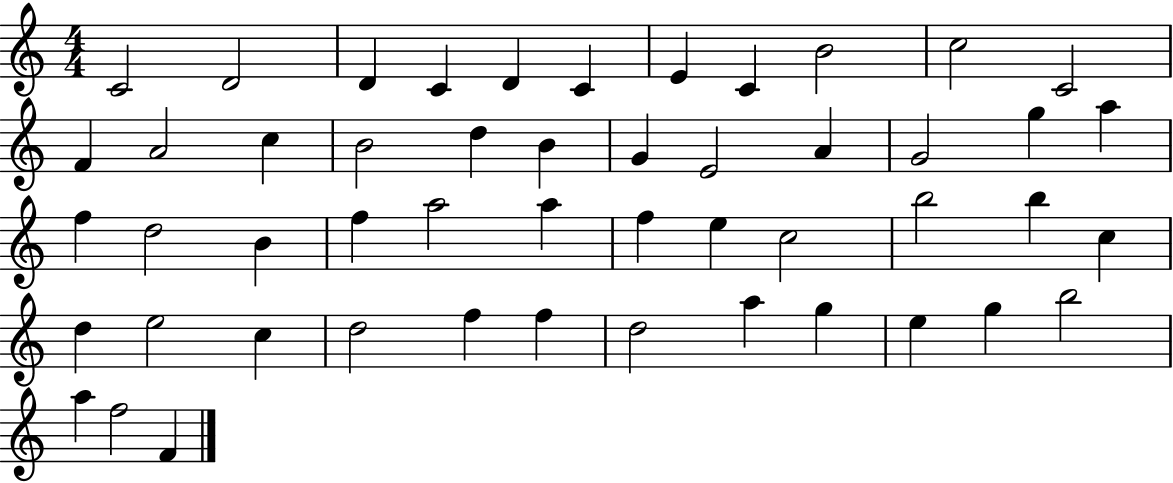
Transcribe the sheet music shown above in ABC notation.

X:1
T:
M:4/4
L:1/8
K:C
C4 D4 | D2 C2 D2 C2 | E2 C2 B4 | c4 C4 |
F2 A4 c2 | B4 d2 B2 | G2 E4 A2 | G4 g2 a2 |
f2 d4 B2 | f2 a4 a2 | f2 e2 c4 | b4 b2 c2 |
d2 e4 c2 | d4 f2 f2 | d4 a2 g2 | e2 g2 b4 |
a2 f4 F2 |]